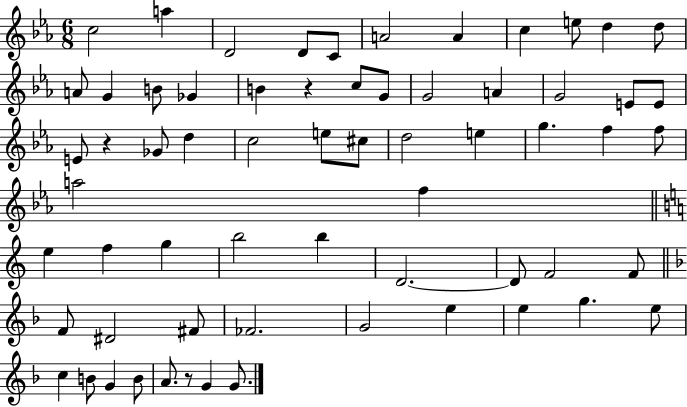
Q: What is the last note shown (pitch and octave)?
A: G4